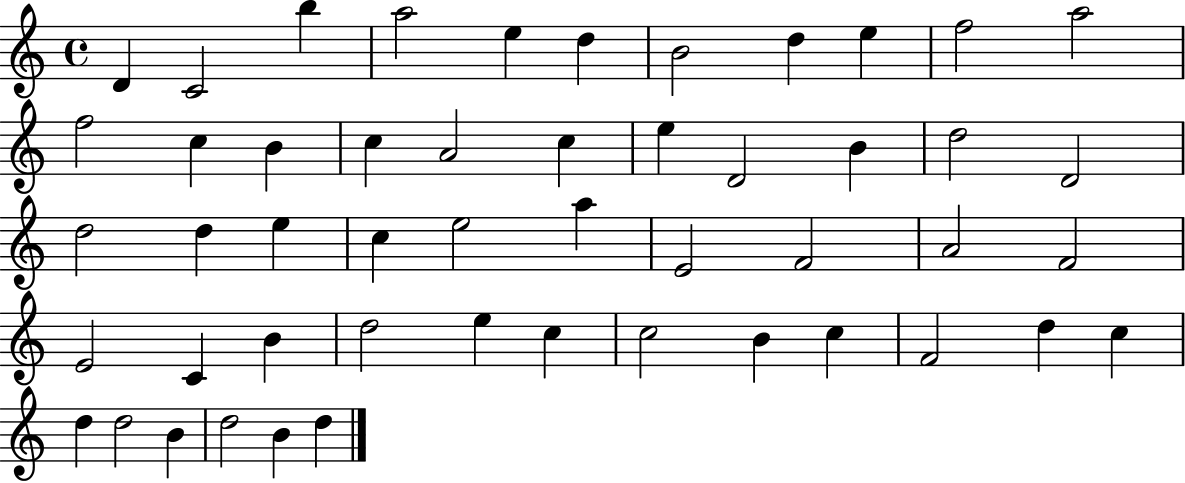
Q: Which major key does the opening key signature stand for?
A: C major